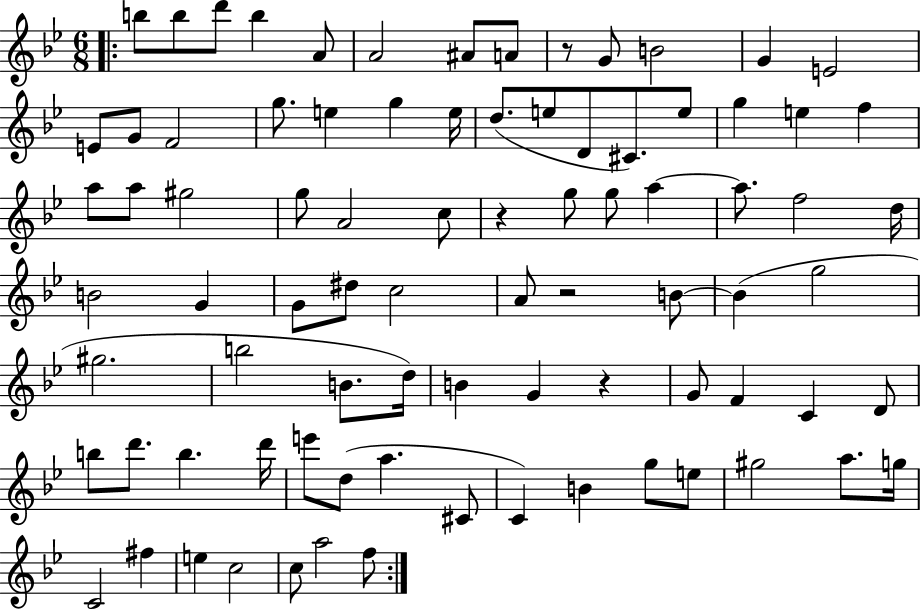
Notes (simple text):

B5/e B5/e D6/e B5/q A4/e A4/h A#4/e A4/e R/e G4/e B4/h G4/q E4/h E4/e G4/e F4/h G5/e. E5/q G5/q E5/s D5/e. E5/e D4/e C#4/e. E5/e G5/q E5/q F5/q A5/e A5/e G#5/h G5/e A4/h C5/e R/q G5/e G5/e A5/q A5/e. F5/h D5/s B4/h G4/q G4/e D#5/e C5/h A4/e R/h B4/e B4/q G5/h G#5/h. B5/h B4/e. D5/s B4/q G4/q R/q G4/e F4/q C4/q D4/e B5/e D6/e. B5/q. D6/s E6/e D5/e A5/q. C#4/e C4/q B4/q G5/e E5/e G#5/h A5/e. G5/s C4/h F#5/q E5/q C5/h C5/e A5/h F5/e